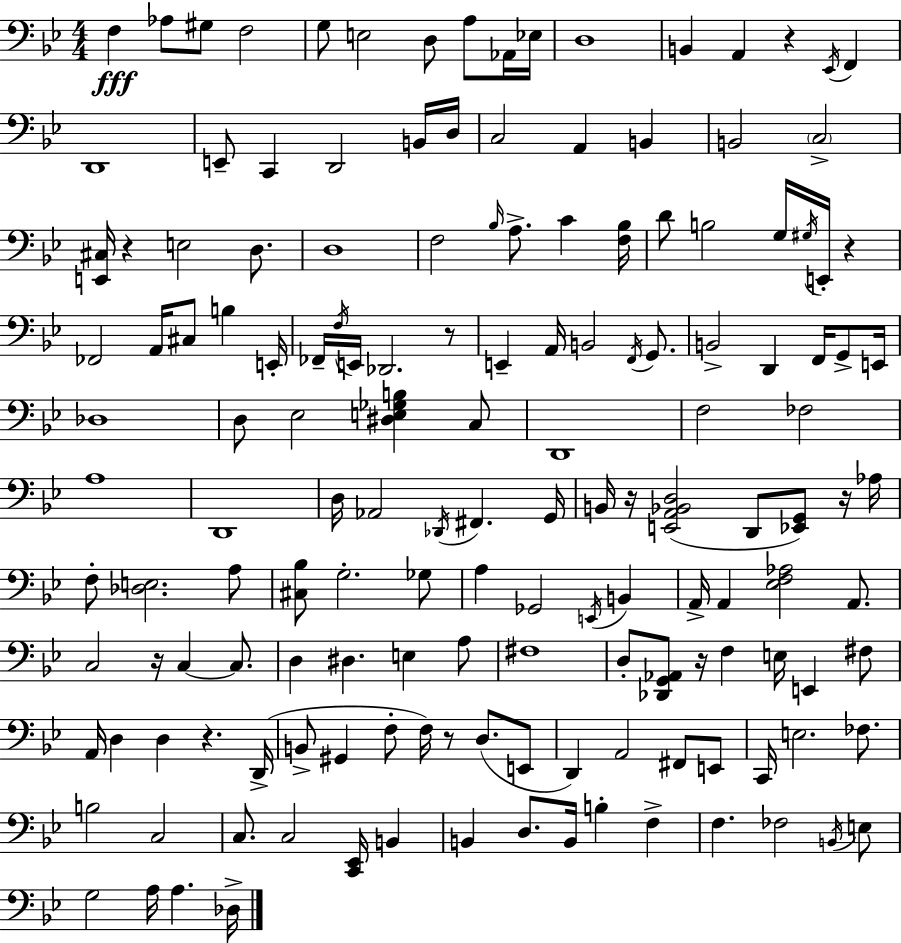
X:1
T:
M:4/4
L:1/8
K:Gm clef=bass
!fff!F,2 _A, ^G, F,4 | G, =E,4 D, A, _A,,/2 _E,/2 | D,8 | =B,,2 A,,2 z2 {/E,,/2} F,,2 |
D,,8 | !tenuto!=E,, C,,2 D,,4 =B,,/2 D,/2 | C,4 A,,2 =B,,2 | =B,,4 !accent!C,4 |
[=E,,^C,]/2 z2 =E,4 D,3/2 | D,8 | F,4 {B,/2} !accent!A,3/2 C2 [F,B,]/2 | D =B,4 G,/2 {/^G,/2} .=E,,/2 z2 |
_F,,4 A,,/2 ^C, =B,2 .=E,,/2 | !tenuto!_F,,/2 {/=F,/2} =E,,/2 _D,,6 z | !tenuto!=E,,2 A,,/2 =B,,4 {/F,,/2} G,,3/2 | !accent!=B,,4 D,,2 F,,/2 !accent!G,, =E,,/2 |
_D,8 | D, E,4 [^D,=E,_G,=B,]2 C, | D,,8 | F,4 _F,4 |
A,8 | D,,8 | D,/2 _A,,4 {/_D,,/2} ^F,,3 G,,/2 | =B,,/2 z/2 ([=E,,A,,_B,,D,]4 D,, [_E,,G,,]) z/2 _A,/2 |
.F, [_D,=E,]6 A, | [^C,B,] .G,6 _G, | A,2 _G,,4 {/=E,,/2} =B,,2 | !accent!A,,/2 A,,2 [E,F,_A,]4 =A,,3/2 |
C,4 z/2 C,2- C,3/2 | D,2 ^D,3 =E,2 A, | ^F,8 | .D, [_D,,G,,_A,,] z/2 F,2 =E,/2 =E,,2 ^F, |
A,,/2 D,2 D,2 z3 (!accent!D,,/2 | !accent!=B,, ^G,,2 .F, F,/2) z (D,3/2 =E,, | D,,2) A,,4 ^F,, =E,, | C,,/2 =E,6 _F,3/2 |
=B,4 C,4 | C,3/2 C,4 [C,,E,,]/2 =B,,2 | =B,,2 D,3/2 =B,,/2 .=B,2 !accent!F,2 | F,3 _F,4 {/=B,,/2} =E, |
G,4 A,/2 A,3 !accent!_D,/2 |]